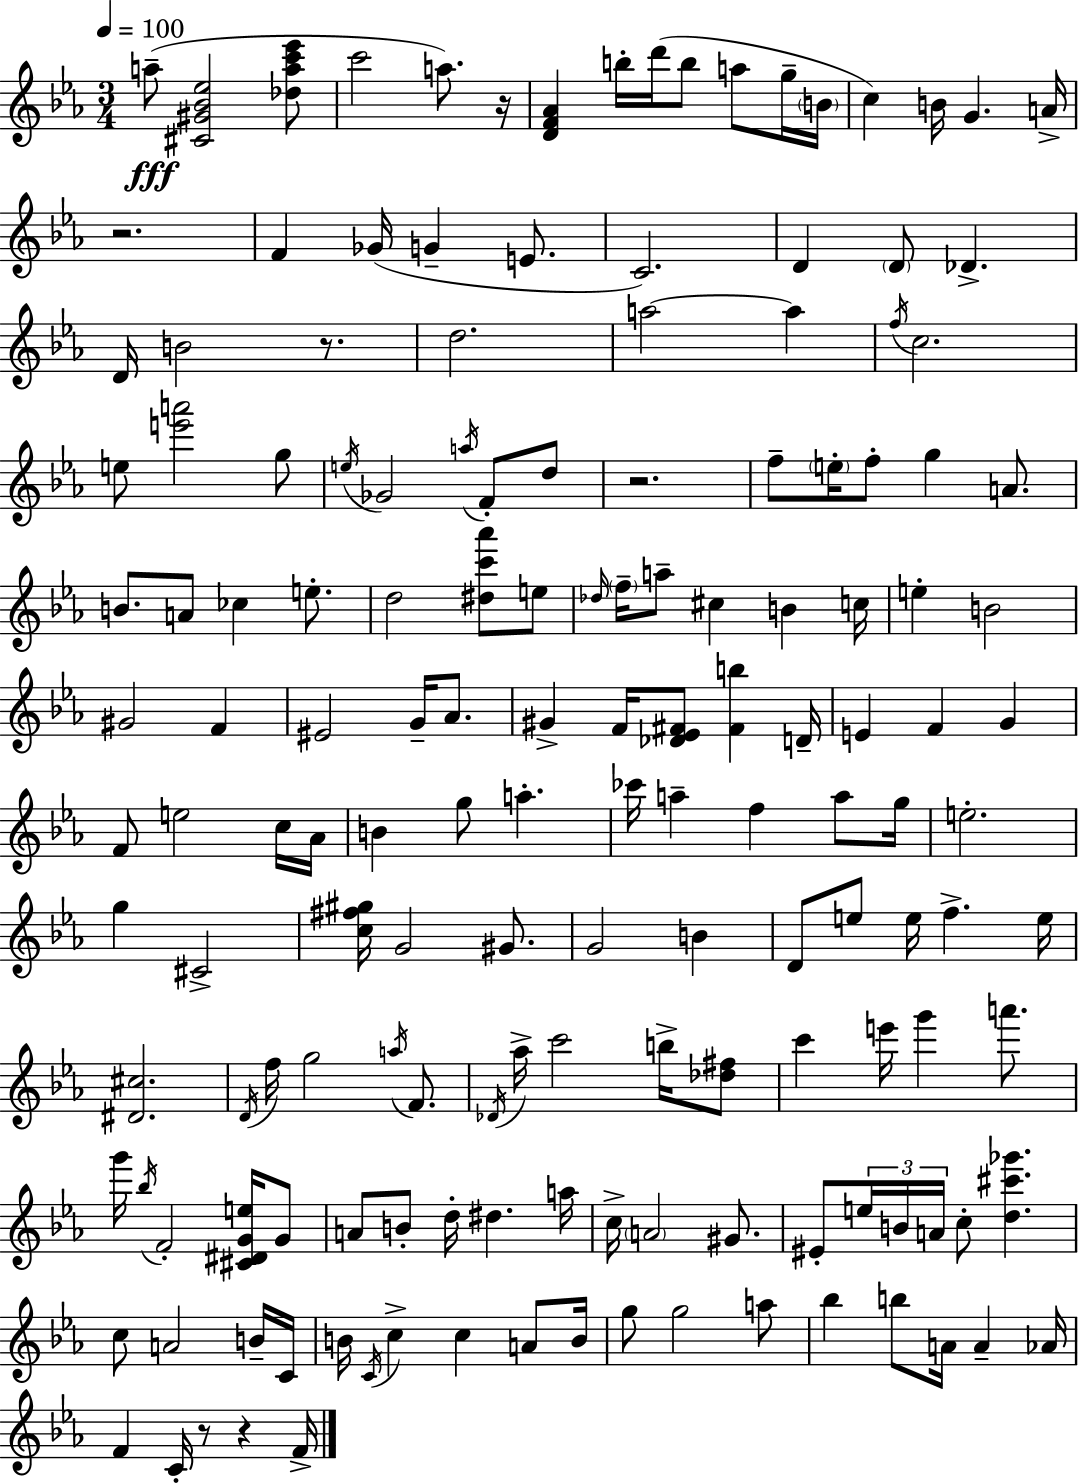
A5/e [C#4,G#4,Bb4,Eb5]/h [Db5,A5,C6,Eb6]/e C6/h A5/e. R/s [D4,F4,Ab4]/q B5/s D6/s B5/e A5/e G5/s B4/s C5/q B4/s G4/q. A4/s R/h. F4/q Gb4/s G4/q E4/e. C4/h. D4/q D4/e Db4/q. D4/s B4/h R/e. D5/h. A5/h A5/q {F5/s} C5/h. E5/e [E6,A6]/h G5/e {E5/s} Gb4/h {A5/s} F4/e D5/e R/h. F5/e E5/s F5/e G5/q A4/e. B4/e. A4/e Cb5/q E5/e. D5/h [D#5,C6,Ab6]/e E5/e {Db5/s} F5/s A5/e C#5/q B4/q C5/s E5/q B4/h G#4/h F4/q E#4/h G4/s Ab4/e. G#4/q F4/s [Db4,Eb4,F#4]/e [F#4,B5]/q D4/s E4/q F4/q G4/q F4/e E5/h C5/s Ab4/s B4/q G5/e A5/q. Cb6/s A5/q F5/q A5/e G5/s E5/h. G5/q C#4/h [C5,F#5,G#5]/s G4/h G#4/e. G4/h B4/q D4/e E5/e E5/s F5/q. E5/s [D#4,C#5]/h. {D4/s} F5/s G5/h {A5/s} F4/e. {Db4/s} Ab5/s C6/h B5/s [Db5,F#5]/e C6/q E6/s G6/q A6/e. G6/s {Bb5/s} F4/h [C#4,D#4,G4,E5]/s G4/e A4/e B4/e D5/s D#5/q. A5/s C5/s A4/h G#4/e. E#4/e 3(E5/s B4/s A4/s) C5/e [D5,C#6,Gb6]/q. C5/e A4/h B4/s C4/s B4/s {C4/s} C5/q C5/q A4/e B4/s G5/e G5/h A5/e Bb5/q B5/e A4/s A4/q Ab4/s F4/q C4/s R/e R/q F4/s